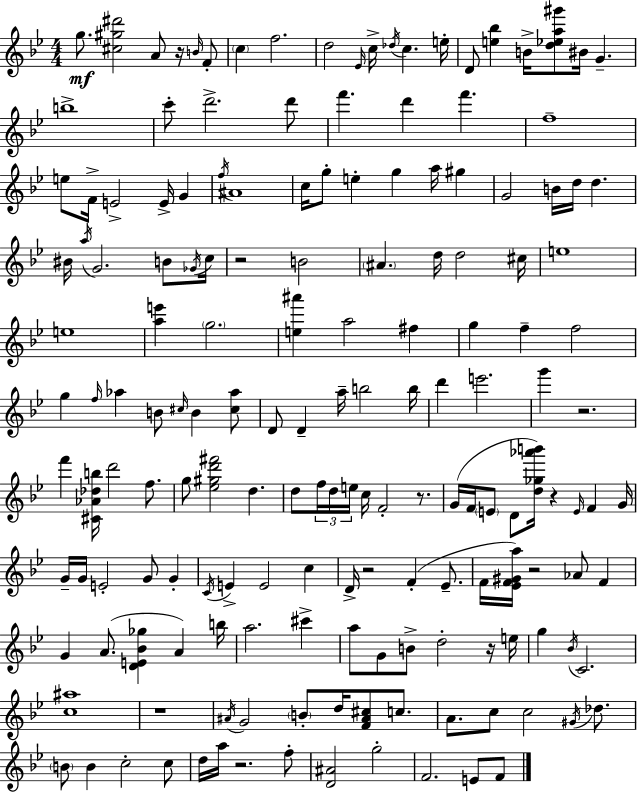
X:1
T:
M:4/4
L:1/8
K:Gm
!mf!g3/2 [^c^g^d']4 A z/2 {=B/2} .F | c2 f6 | d4 {E/2} !accent!c/2 {/_d/2} c3 .=e/2 | D [=eb]2 !accent!=B/2 [d_ea^g'] ^B/2 !tenuto!=G3 |
!accent!=b8 | .c' !accent!d'6 d' | f'3 d'2 f'3 | !tenuto!f8 |
=e !accent!F/2 !accent!=E4 !accent!=E/2 G2 | {/f/2} ^A8 | c/2 .g .=e2 g2 a/2 ^g2 | G4 =B/2 d/2 d3 |
^B/2 {/a/2} G6 =B {/_G/2} c/2 | z4 =B4 | ^A3 d/2 d4 ^c/2 | =e8 |
=e8 | [a=e']2 g6 | [=e^a']2 =a4 ^f2 | g2 !tenuto!f2 f4 |
g2 {f/2} _a2 =B {^c/2} =B2 [^c_a] | D !tenuto!D2 !tenuto!a/2 =b4 =b/2 | d'2 =e'6 | g'2 z6 |
f'2 [^C_A_d=b]/2 =d'4 f3/2 | g [e^gd'^f']4 d3 | d (3f/2 d/2 =e/2 c/2 .F4 z3/2 | (G/2 F/2 =E D [d_g_a'=b']/2) z2 {=E/2} F2 =G/2 |
!tenuto!G/2 G/2 .=E4 G .G2 | {/C/2} !accent!=E2 =E4 c2 | !accent!D/2 z4 (.F2 !tenuto!E3/2 | F/2 [EF^Ga]/2) z4 _A F2 |
G2 (A3/2 [D=EB_g]2 A2) =b/2 | a6 !accent!^c'2 | a G !accent!=B .d4 z/2 =e/2 | g2 {/B/2} C6 |
[c^a]8 | z8 | {/^A/2} G4 .=B d/2 [F^A^c] =c3/2 | A3/2 c c4 {/^G/2} _d3/2 |
=B =B2 .c4 c | d/2 a/2 z6 .f | [D^A]4 .g4 | F6 =E F |]